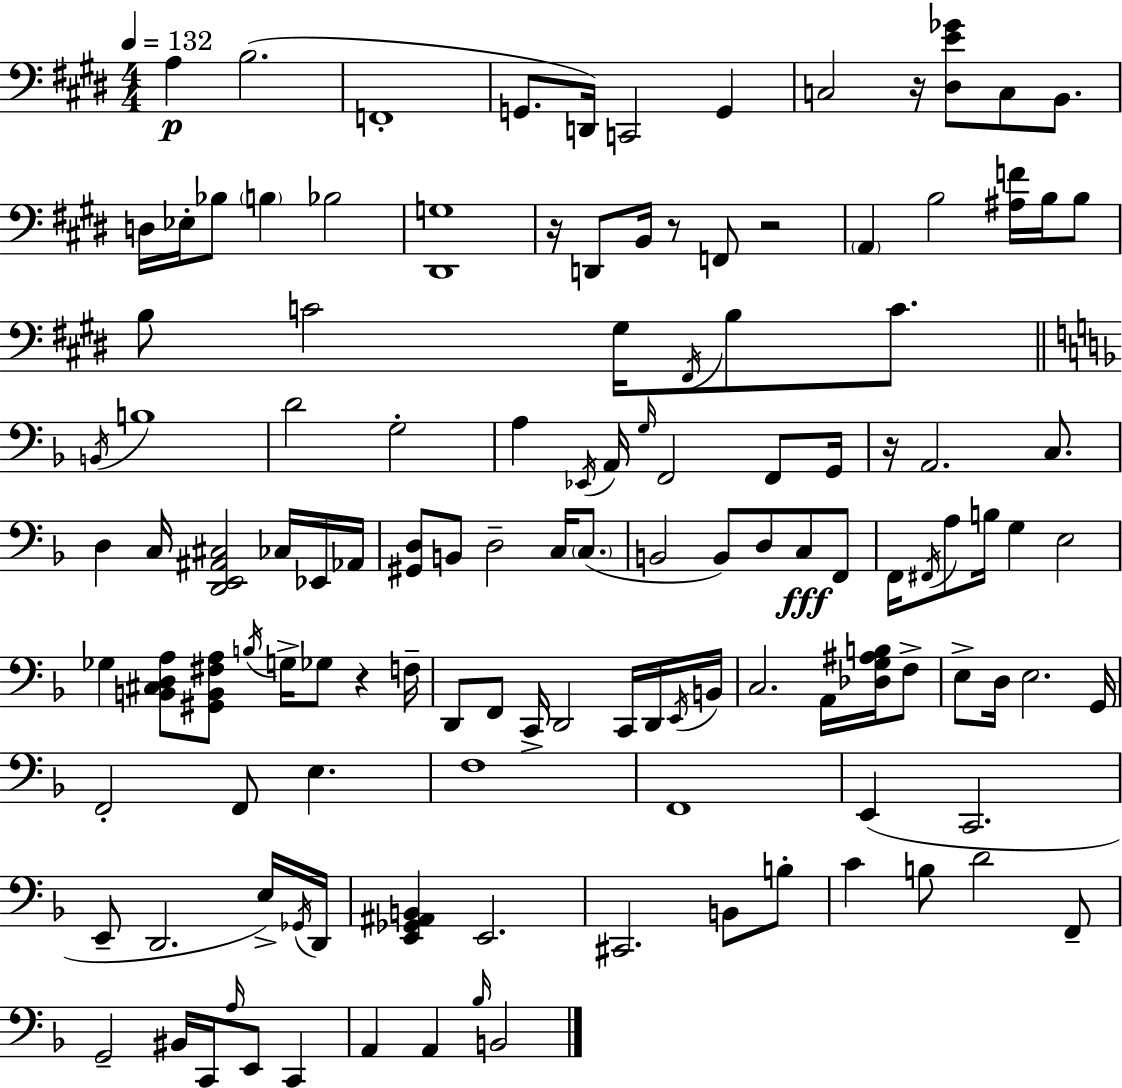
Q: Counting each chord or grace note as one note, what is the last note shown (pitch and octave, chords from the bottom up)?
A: B2